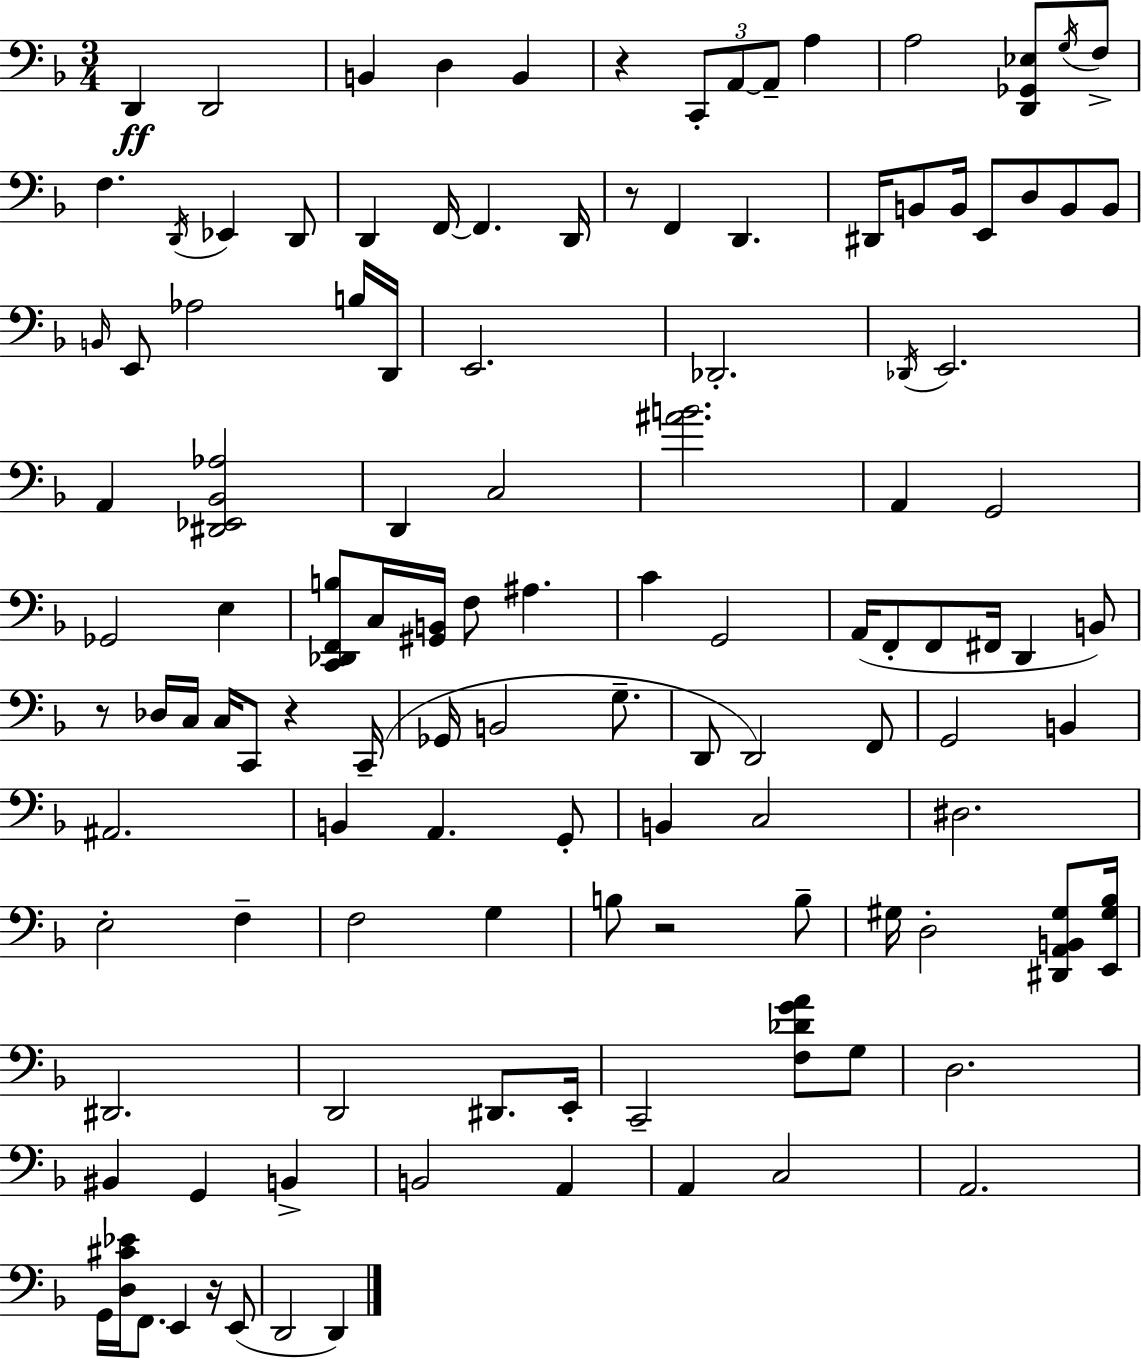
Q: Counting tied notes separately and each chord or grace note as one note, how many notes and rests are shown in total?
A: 120